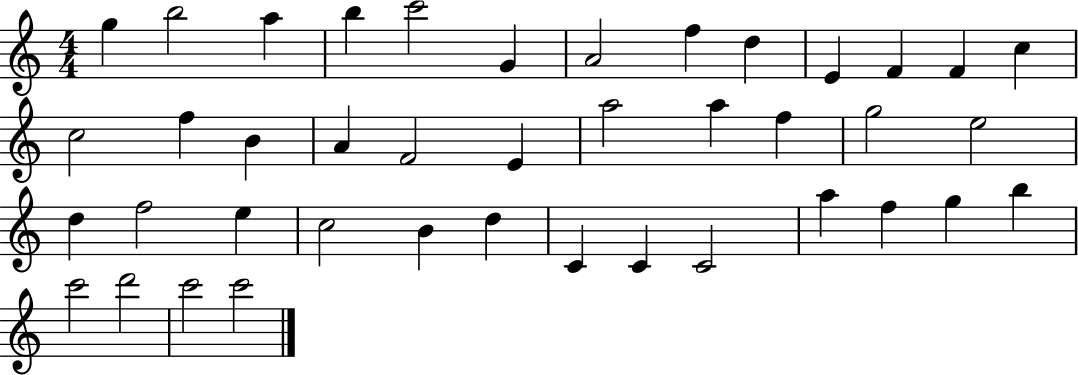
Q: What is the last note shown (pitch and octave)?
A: C6